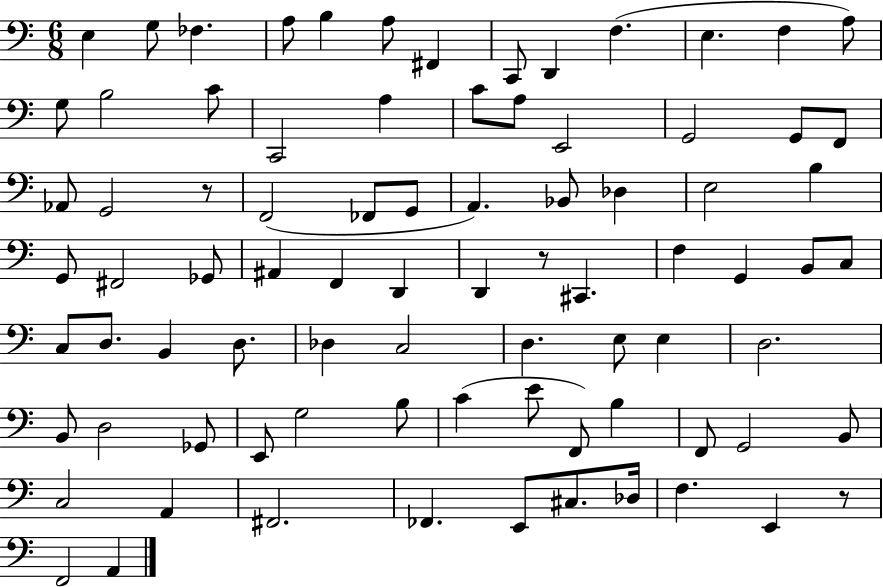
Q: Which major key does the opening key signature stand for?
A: C major